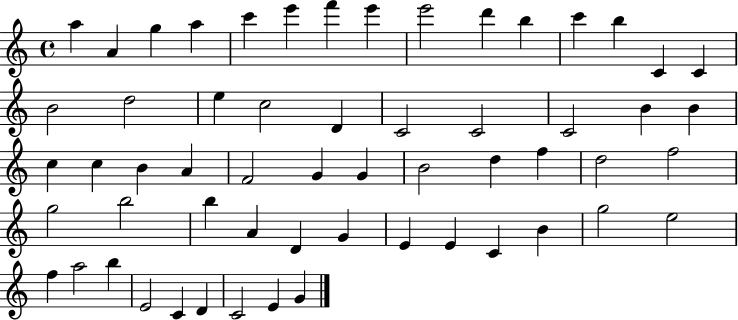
A5/q A4/q G5/q A5/q C6/q E6/q F6/q E6/q E6/h D6/q B5/q C6/q B5/q C4/q C4/q B4/h D5/h E5/q C5/h D4/q C4/h C4/h C4/h B4/q B4/q C5/q C5/q B4/q A4/q F4/h G4/q G4/q B4/h D5/q F5/q D5/h F5/h G5/h B5/h B5/q A4/q D4/q G4/q E4/q E4/q C4/q B4/q G5/h E5/h F5/q A5/h B5/q E4/h C4/q D4/q C4/h E4/q G4/q